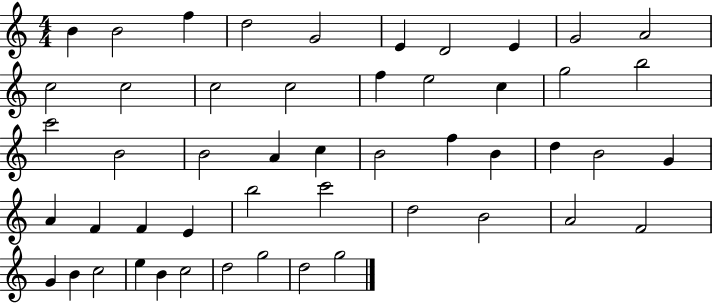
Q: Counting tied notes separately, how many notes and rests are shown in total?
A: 50